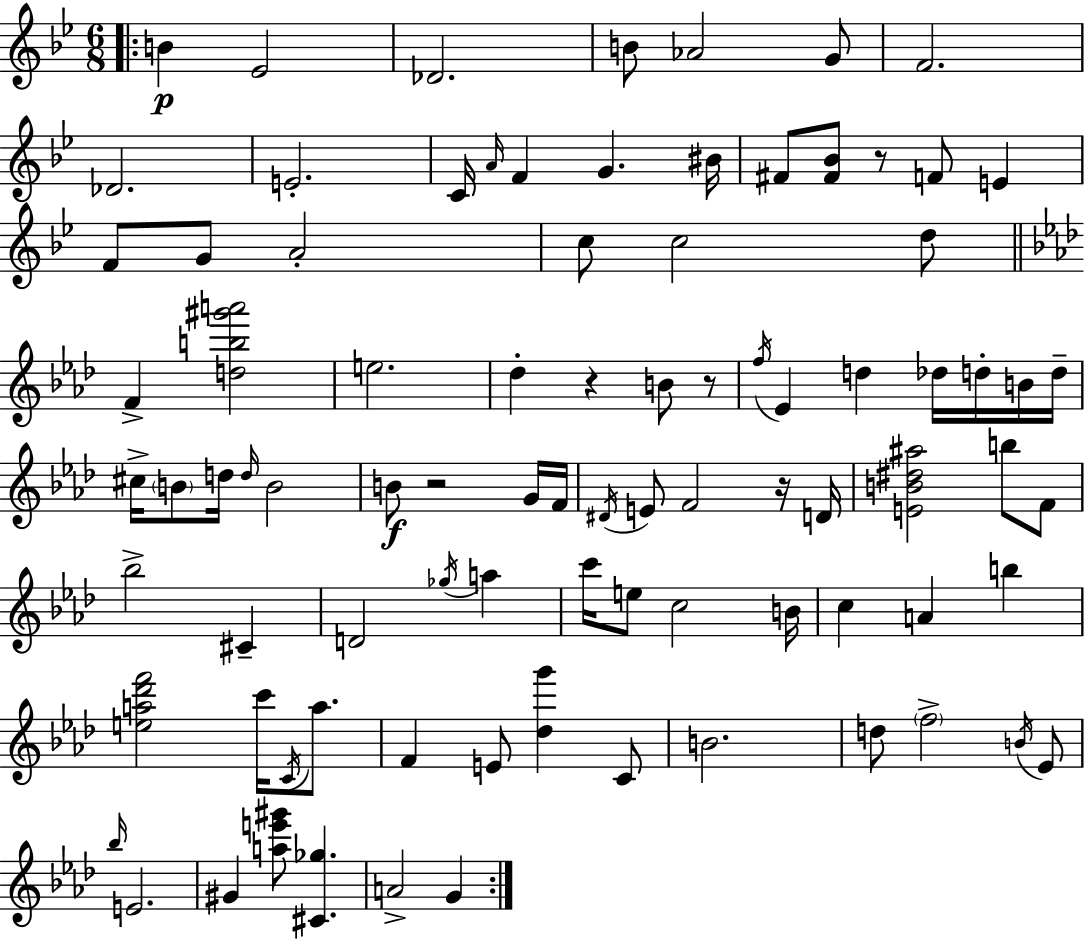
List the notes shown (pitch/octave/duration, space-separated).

B4/q Eb4/h Db4/h. B4/e Ab4/h G4/e F4/h. Db4/h. E4/h. C4/s {A4/s} F4/q G4/q. B#4/s F#4/e [F#4,Bb4]/e R/e F4/e E4/q F4/e G4/e A4/h C5/e C5/h D5/e F4/q [D5,B5,G#6,A6]/h E5/h. Db5/q R/q B4/e R/e {F5/s} Eb4/q D5/q Db5/s D5/s B4/s D5/s C#5/s B4/e D5/s {D5/s} B4/h B4/e R/h G4/s F4/s {D#4/s} E4/e F4/h R/s D4/s [E4,B4,D#5,A#5]/h B5/e F4/e Bb5/h C#4/q D4/h {Gb5/s} A5/q C6/s E5/e C5/h B4/s C5/q A4/q B5/q [E5,A5,Db6,F6]/h C6/s {C4/s} A5/e. F4/q E4/e [Db5,G6]/q C4/e B4/h. D5/e F5/h {B4/s} Eb4/e {Bb5/s} E4/h. G#4/q [A5,E6,G#6]/e [C#4,Gb5]/q. A4/h G4/q